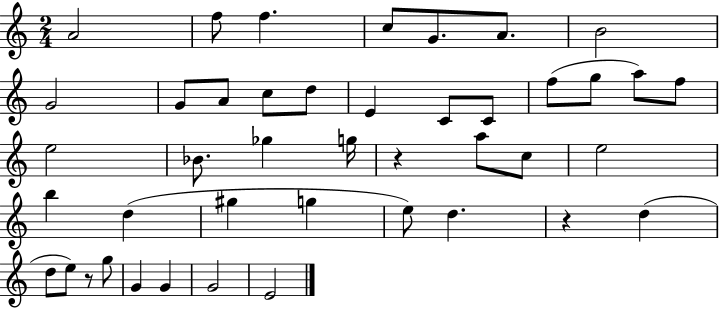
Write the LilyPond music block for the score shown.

{
  \clef treble
  \numericTimeSignature
  \time 2/4
  \key c \major
  a'2 | f''8 f''4. | c''8 g'8. a'8. | b'2 | \break g'2 | g'8 a'8 c''8 d''8 | e'4 c'8 c'8 | f''8( g''8 a''8) f''8 | \break e''2 | bes'8. ges''4 g''16 | r4 a''8 c''8 | e''2 | \break b''4 d''4( | gis''4 g''4 | e''8) d''4. | r4 d''4( | \break d''8 e''8) r8 g''8 | g'4 g'4 | g'2 | e'2 | \break \bar "|."
}